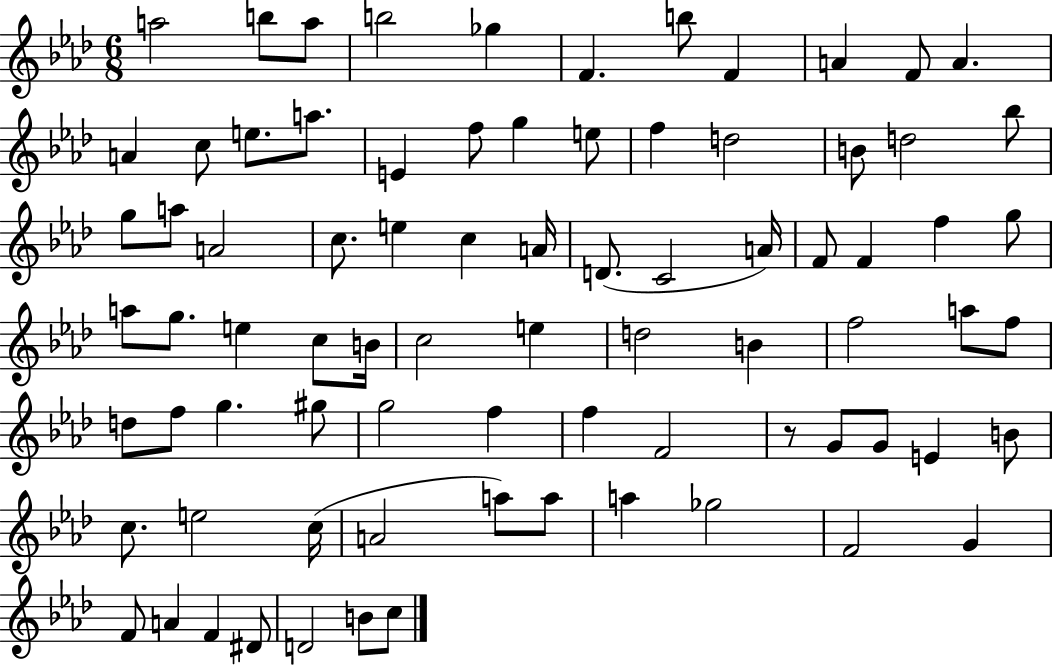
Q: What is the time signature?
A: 6/8